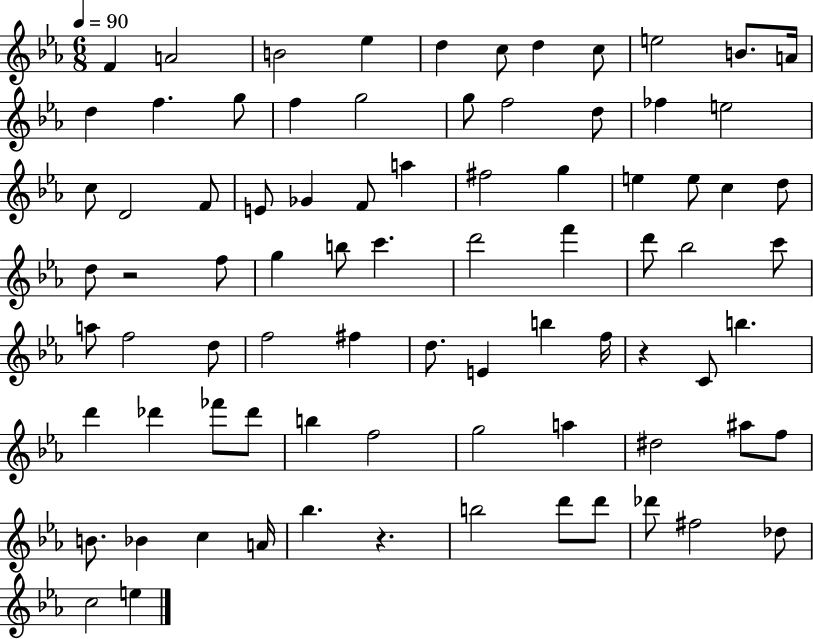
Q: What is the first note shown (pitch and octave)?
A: F4